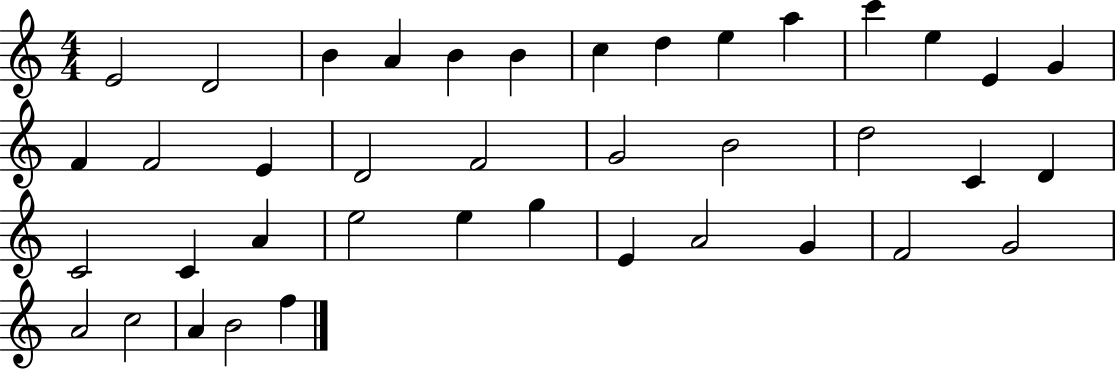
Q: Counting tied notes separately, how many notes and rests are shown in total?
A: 40